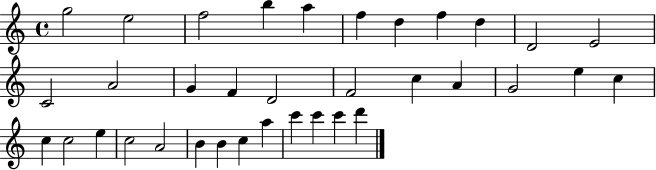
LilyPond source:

{
  \clef treble
  \time 4/4
  \defaultTimeSignature
  \key c \major
  g''2 e''2 | f''2 b''4 a''4 | f''4 d''4 f''4 d''4 | d'2 e'2 | \break c'2 a'2 | g'4 f'4 d'2 | f'2 c''4 a'4 | g'2 e''4 c''4 | \break c''4 c''2 e''4 | c''2 a'2 | b'4 b'4 c''4 a''4 | c'''4 c'''4 c'''4 d'''4 | \break \bar "|."
}